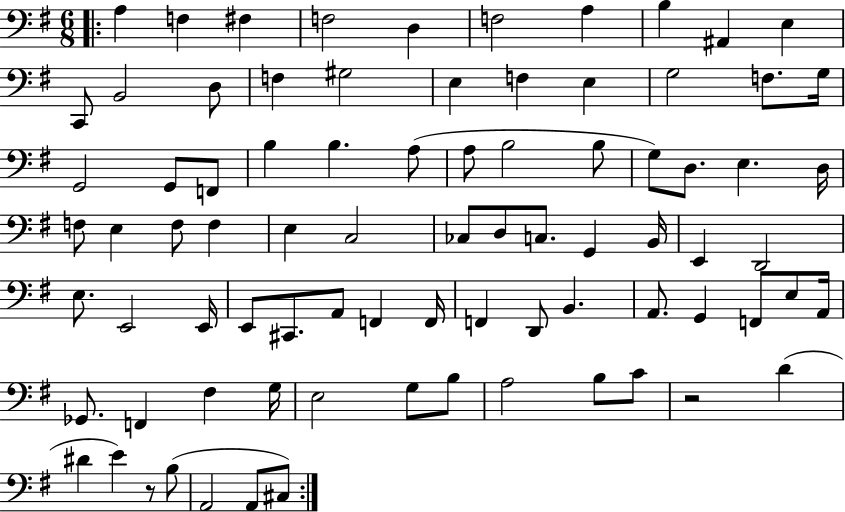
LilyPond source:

{
  \clef bass
  \numericTimeSignature
  \time 6/8
  \key g \major
  \repeat volta 2 { \bar ".|:" a4 f4 fis4 | f2 d4 | f2 a4 | b4 ais,4 e4 | \break c,8 b,2 d8 | f4 gis2 | e4 f4 e4 | g2 f8. g16 | \break g,2 g,8 f,8 | b4 b4. a8( | a8 b2 b8 | g8) d8. e4. d16 | \break f8 e4 f8 f4 | e4 c2 | ces8 d8 c8. g,4 b,16 | e,4 d,2 | \break e8. e,2 e,16 | e,8 cis,8. a,8 f,4 f,16 | f,4 d,8 b,4. | a,8. g,4 f,8 e8 a,16 | \break ges,8. f,4 fis4 g16 | e2 g8 b8 | a2 b8 c'8 | r2 d'4( | \break dis'4 e'4) r8 b8( | a,2 a,8 cis8) | }
}